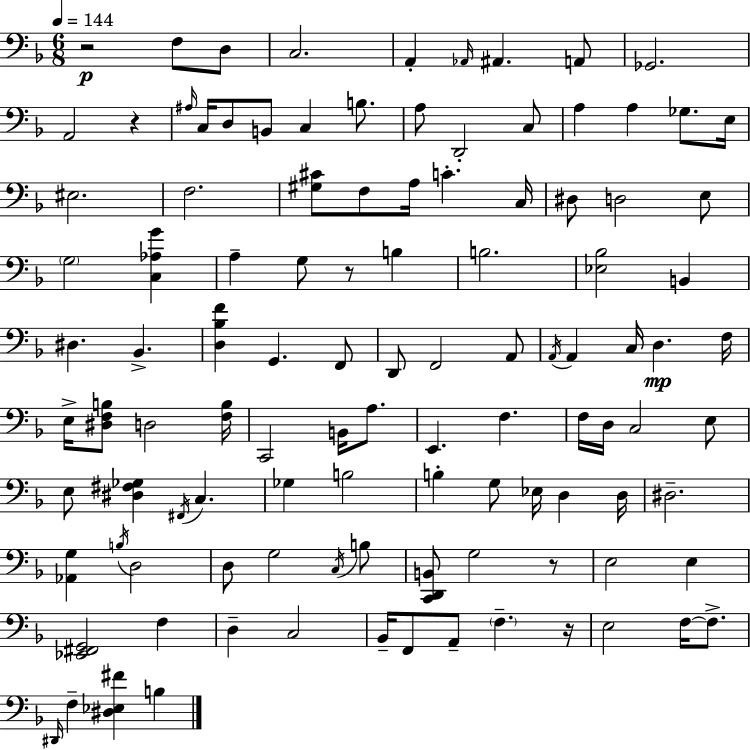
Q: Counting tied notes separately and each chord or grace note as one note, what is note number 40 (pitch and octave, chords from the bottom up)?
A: B2